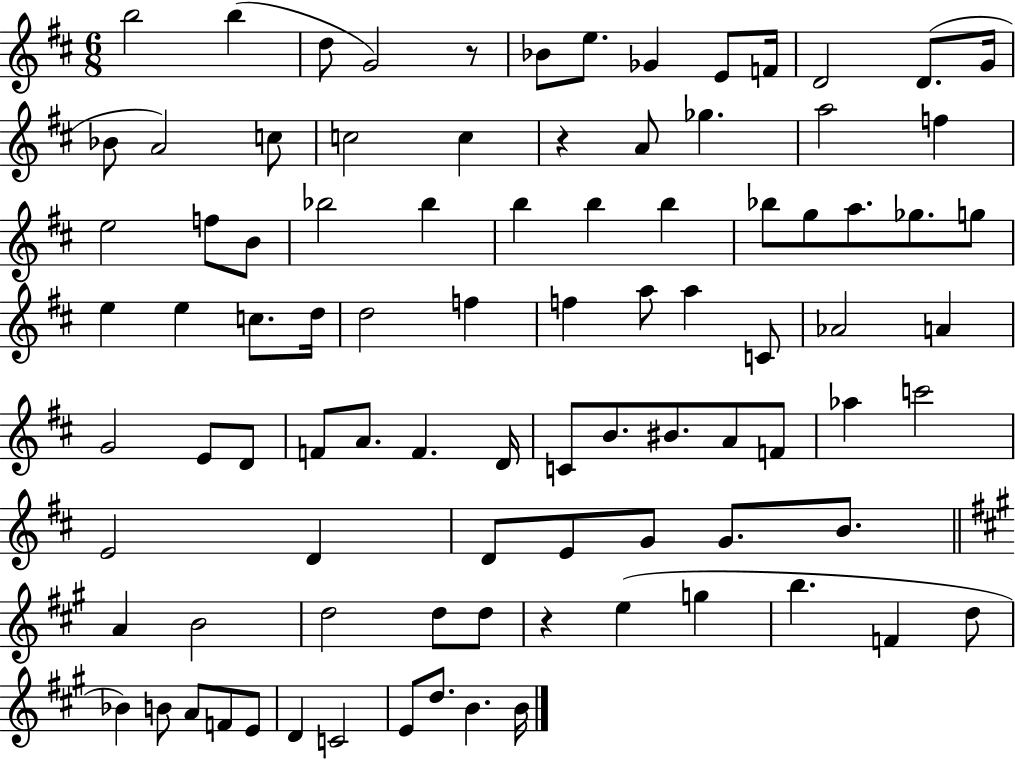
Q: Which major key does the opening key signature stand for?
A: D major